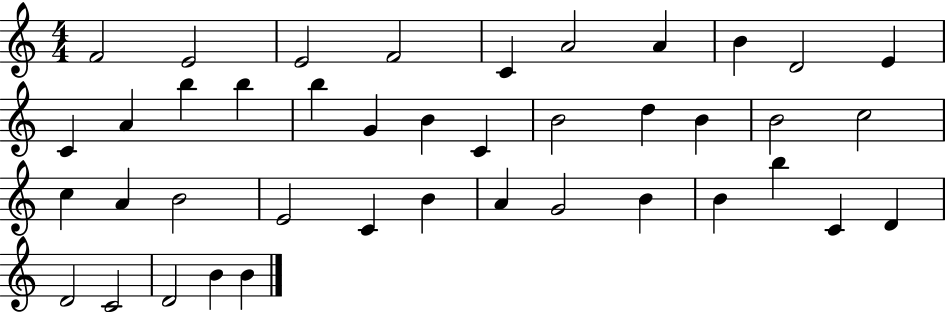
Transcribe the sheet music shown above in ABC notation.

X:1
T:
M:4/4
L:1/8
K:C
F4 E4 | E4 F4 | C2 A4 A2 | B2 D4 E2 |
C2 A2 b2 b2 | b2 G2 B2 C2 | B4 d2 B2 | B4 c4 |
c2 A2 B4 | E4 C2 B2 | A2 G4 B2 | B2 b2 C2 D2 |
D4 C4 | D4 B2 B2 |]